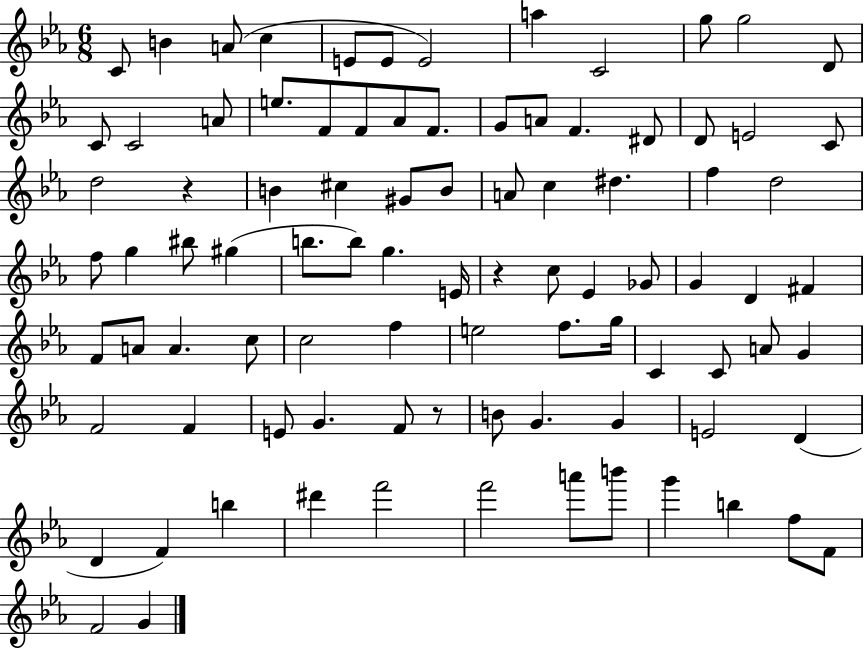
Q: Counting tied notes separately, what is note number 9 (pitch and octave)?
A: C4